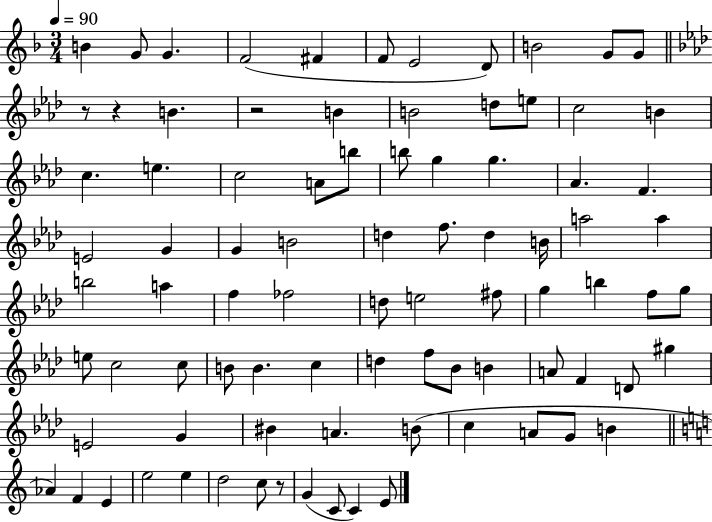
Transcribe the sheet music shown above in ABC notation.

X:1
T:
M:3/4
L:1/8
Q:1/4=90
K:F
=B2 G G3 | (F4 ^F2 | F E4 D) | =B4 G G ||
K:Ab
z z2 =B3 | z4 =B2 | =B4 =d =e | c4 =B2 |
c3 =e3 | c4 =A =b | =b g2 g3 | A3 F3 |
=E4 G2 | G2 =B4 | =d2 f3/2 =d2 =B/2 | =a4 =a2 |
=b4 =a2 | f2 _f4 | =d =e4 ^f | g2 =b2 f g |
=e c4 c | =B =B3 c2 | =d2 f B =B2 | =A F2 =D ^g2 |
=E4 G2 | ^B2 =A3 (=B | c2 =A G =B2 ||
K:Am
_A2) F2 E2 | e4 e2 | d4 c z | (G2 C C2) E |]